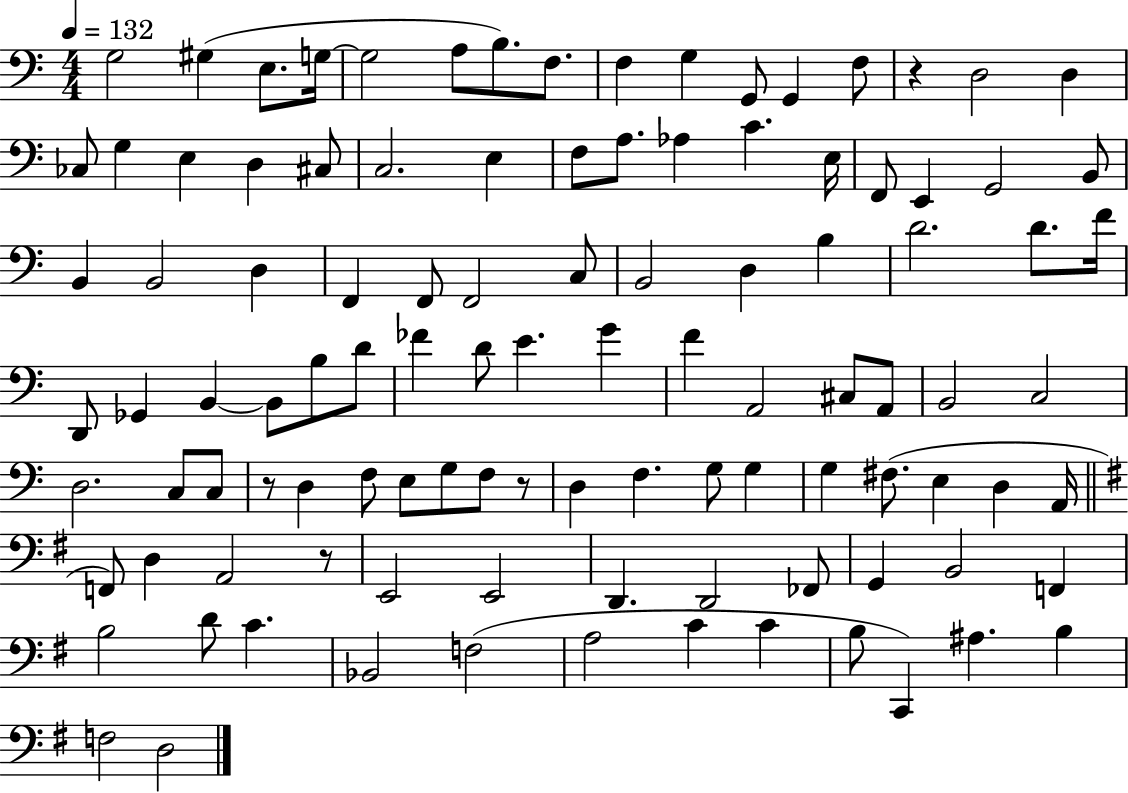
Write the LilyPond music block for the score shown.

{
  \clef bass
  \numericTimeSignature
  \time 4/4
  \key c \major
  \tempo 4 = 132
  g2 gis4( e8. g16~ | g2 a8 b8.) f8. | f4 g4 g,8 g,4 f8 | r4 d2 d4 | \break ces8 g4 e4 d4 cis8 | c2. e4 | f8 a8. aes4 c'4. e16 | f,8 e,4 g,2 b,8 | \break b,4 b,2 d4 | f,4 f,8 f,2 c8 | b,2 d4 b4 | d'2. d'8. f'16 | \break d,8 ges,4 b,4~ b,8 b8 d'8 | fes'4 d'8 e'4. g'4 | f'4 a,2 cis8 a,8 | b,2 c2 | \break d2. c8 c8 | r8 d4 f8 e8 g8 f8 r8 | d4 f4. g8 g4 | g4 fis8.( e4 d4 a,16 | \break \bar "||" \break \key g \major f,8) d4 a,2 r8 | e,2 e,2 | d,4. d,2 fes,8 | g,4 b,2 f,4 | \break b2 d'8 c'4. | bes,2 f2( | a2 c'4 c'4 | b8 c,4) ais4. b4 | \break f2 d2 | \bar "|."
}